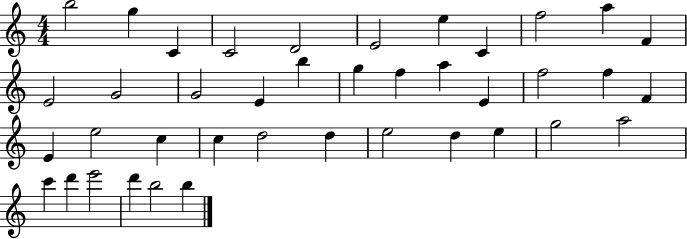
B5/h G5/q C4/q C4/h D4/h E4/h E5/q C4/q F5/h A5/q F4/q E4/h G4/h G4/h E4/q B5/q G5/q F5/q A5/q E4/q F5/h F5/q F4/q E4/q E5/h C5/q C5/q D5/h D5/q E5/h D5/q E5/q G5/h A5/h C6/q D6/q E6/h D6/q B5/h B5/q